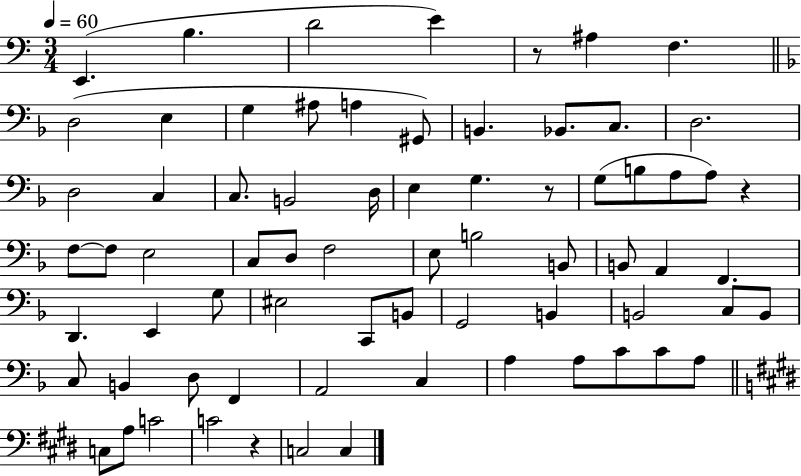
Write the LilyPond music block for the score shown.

{
  \clef bass
  \numericTimeSignature
  \time 3/4
  \key c \major
  \tempo 4 = 60
  e,4.( b4. | d'2 e'4) | r8 ais4 f4. | \bar "||" \break \key f \major d2( e4 | g4 ais8 a4 gis,8) | b,4. bes,8. c8. | d2. | \break d2 c4 | c8. b,2 d16 | e4 g4. r8 | g8( b8 a8 a8) r4 | \break f8~ f8 e2 | c8 d8 f2 | e8 b2 b,8 | b,8 a,4 f,4. | \break d,4. e,4 g8 | eis2 c,8 b,8 | g,2 b,4 | b,2 c8 b,8 | \break c8 b,4 d8 f,4 | a,2 c4 | a4 a8 c'8 c'8 a8 | \bar "||" \break \key e \major c8 a8 c'2 | c'2 r4 | c2 c4 | \bar "|."
}